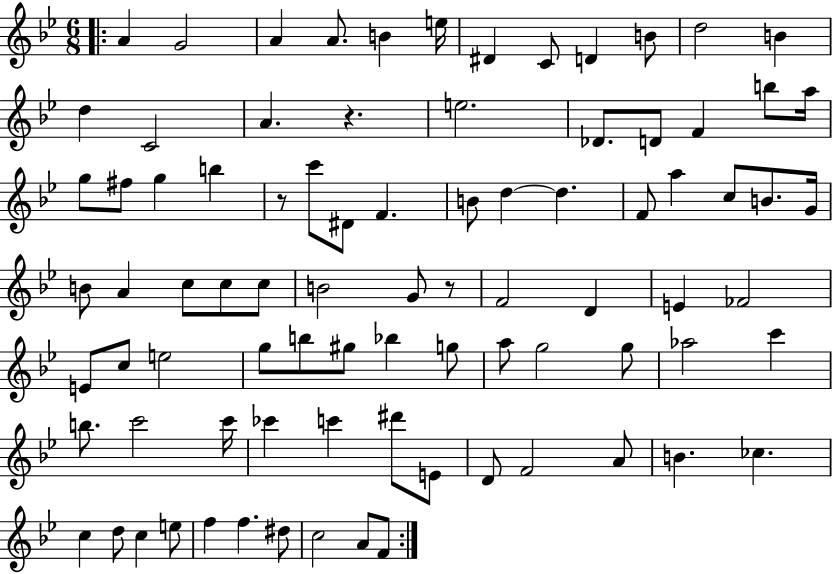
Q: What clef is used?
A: treble